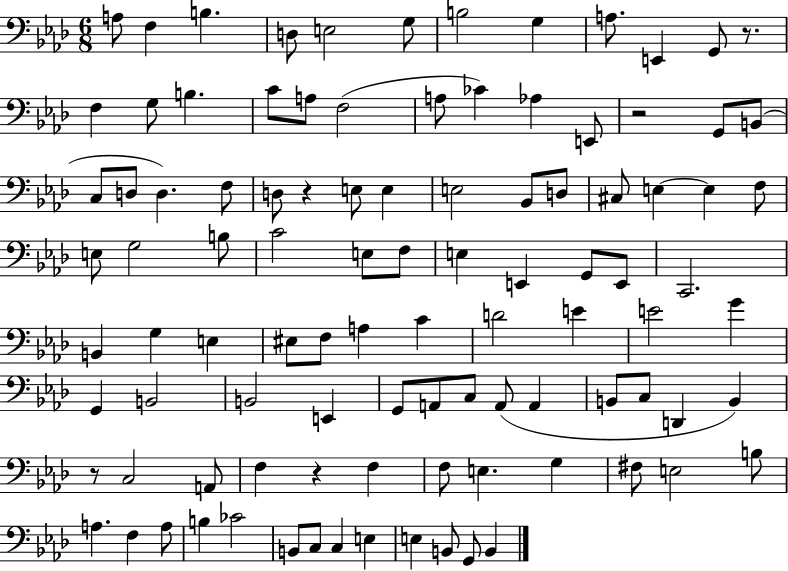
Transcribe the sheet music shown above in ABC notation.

X:1
T:
M:6/8
L:1/8
K:Ab clef=bass
=A, F,2 =B,3 | =D, =E,4 G, | =B,4 G,2 | =A,3/2 =E,,2 G,, z3/2 |
F,2 G, =B,3 | C =A, (F,4 | =A, _C2) _A,2 =E,, | z4 G,, (=B,, |
C, =D, =D,3) F, | =D, z2 =E, =E,2 | =E,4 B,, =D, | ^C, =E,2- =E,2 F, |
=E, G,4 =B, | C4 =E, F, | =E,2 =E,,2 G,, =E,, | C,,6 |
=B,,2 G,2 =E,2 | ^E, F, =A,2 C2 | =D4 =E2 | =E4 G2 |
G,,2 =B,,4 | =B,,4 =E,,2 | G,, =A,, C, (=A,, =A,,2 | =B,, C, =D,,2 =B,,2) |
z C,4 =A,, | F,2 z2 F,2 | F, =E,3 G,2 | ^F, =E,4 =B, |
=A,3 F,2 =A, | =B,2 _C4 | =B,, C, C,2 =E,2 | =E,2 =B,, G,, =B,,2 |]